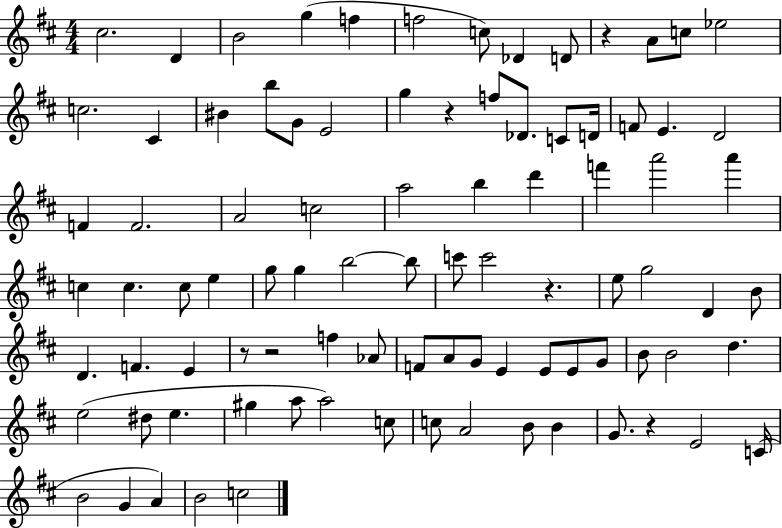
{
  \clef treble
  \numericTimeSignature
  \time 4/4
  \key d \major
  cis''2. d'4 | b'2 g''4( f''4 | f''2 c''8) des'4 d'8 | r4 a'8 c''8 ees''2 | \break c''2. cis'4 | bis'4 b''8 g'8 e'2 | g''4 r4 f''8 des'8. c'8 d'16 | f'8 e'4. d'2 | \break f'4 f'2. | a'2 c''2 | a''2 b''4 d'''4 | f'''4 a'''2 a'''4 | \break c''4 c''4. c''8 e''4 | g''8 g''4 b''2~ b''8 | c'''8 c'''2 r4. | e''8 g''2 d'4 b'8 | \break d'4. f'4. e'4 | r8 r2 f''4 aes'8 | f'8 a'8 g'8 e'4 e'8 e'8 g'8 | b'8 b'2 d''4. | \break e''2( dis''8 e''4. | gis''4 a''8 a''2) c''8 | c''8 a'2 b'8 b'4 | g'8. r4 e'2 c'16( | \break b'2 g'4 a'4) | b'2 c''2 | \bar "|."
}